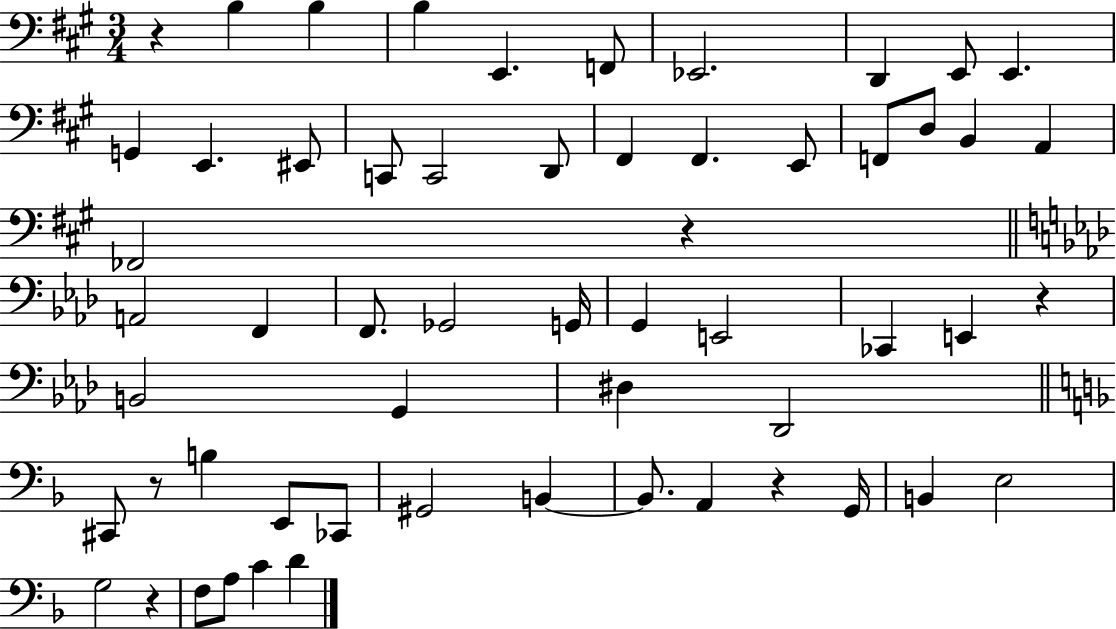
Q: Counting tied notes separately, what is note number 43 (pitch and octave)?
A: B2